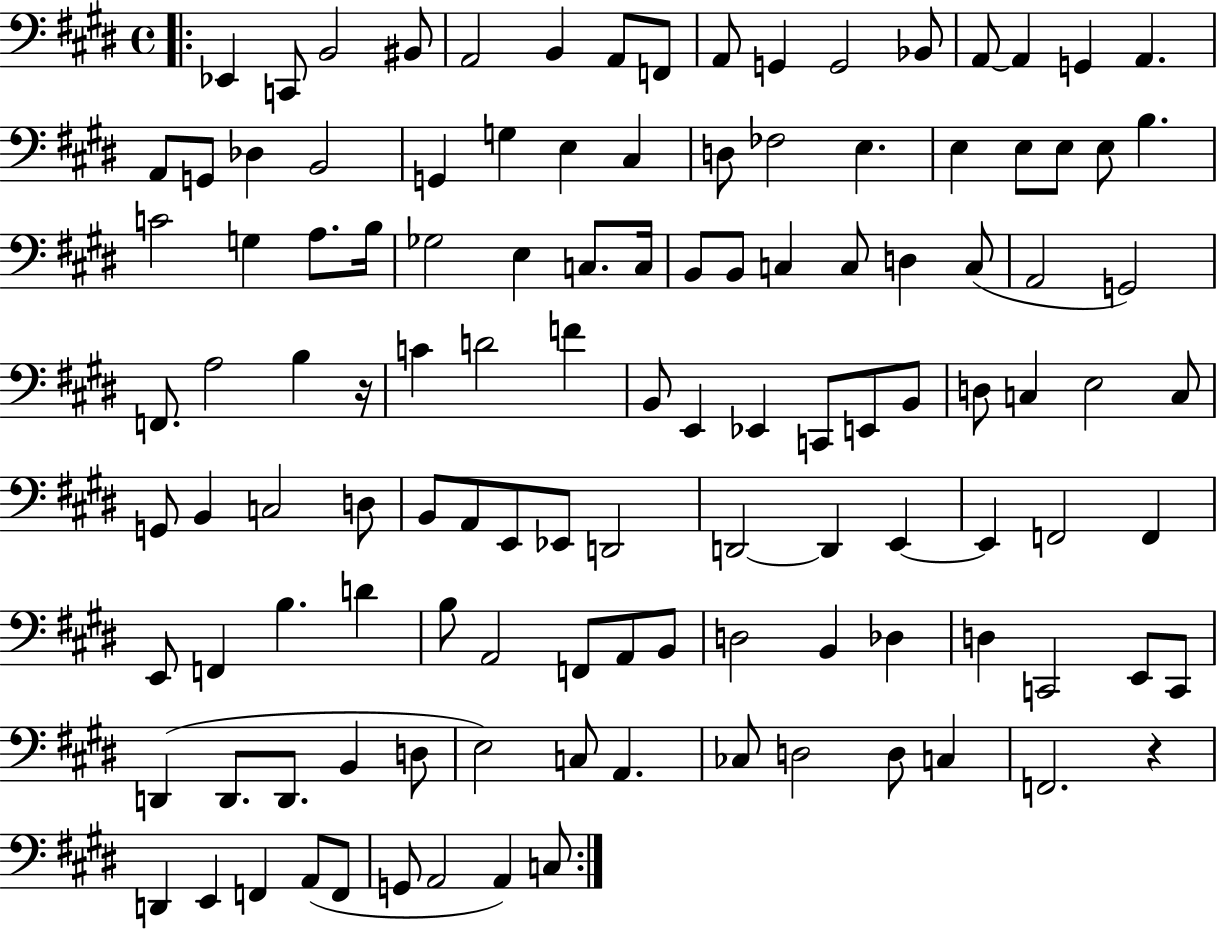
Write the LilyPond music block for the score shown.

{
  \clef bass
  \time 4/4
  \defaultTimeSignature
  \key e \major
  \repeat volta 2 { \bar ".|:" ees,4 c,8 b,2 bis,8 | a,2 b,4 a,8 f,8 | a,8 g,4 g,2 bes,8 | a,8~ a,4 g,4 a,4. | \break a,8 g,8 des4 b,2 | g,4 g4 e4 cis4 | d8 fes2 e4. | e4 e8 e8 e8 b4. | \break c'2 g4 a8. b16 | ges2 e4 c8. c16 | b,8 b,8 c4 c8 d4 c8( | a,2 g,2) | \break f,8. a2 b4 r16 | c'4 d'2 f'4 | b,8 e,4 ees,4 c,8 e,8 b,8 | d8 c4 e2 c8 | \break g,8 b,4 c2 d8 | b,8 a,8 e,8 ees,8 d,2 | d,2~ d,4 e,4~ | e,4 f,2 f,4 | \break e,8 f,4 b4. d'4 | b8 a,2 f,8 a,8 b,8 | d2 b,4 des4 | d4 c,2 e,8 c,8 | \break d,4( d,8. d,8. b,4 d8 | e2) c8 a,4. | ces8 d2 d8 c4 | f,2. r4 | \break d,4 e,4 f,4 a,8( f,8 | g,8 a,2 a,4) c8 | }
}